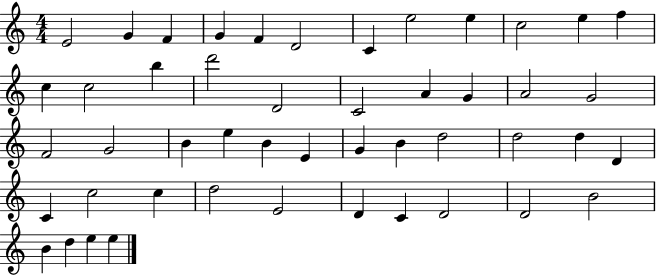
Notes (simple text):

E4/h G4/q F4/q G4/q F4/q D4/h C4/q E5/h E5/q C5/h E5/q F5/q C5/q C5/h B5/q D6/h D4/h C4/h A4/q G4/q A4/h G4/h F4/h G4/h B4/q E5/q B4/q E4/q G4/q B4/q D5/h D5/h D5/q D4/q C4/q C5/h C5/q D5/h E4/h D4/q C4/q D4/h D4/h B4/h B4/q D5/q E5/q E5/q